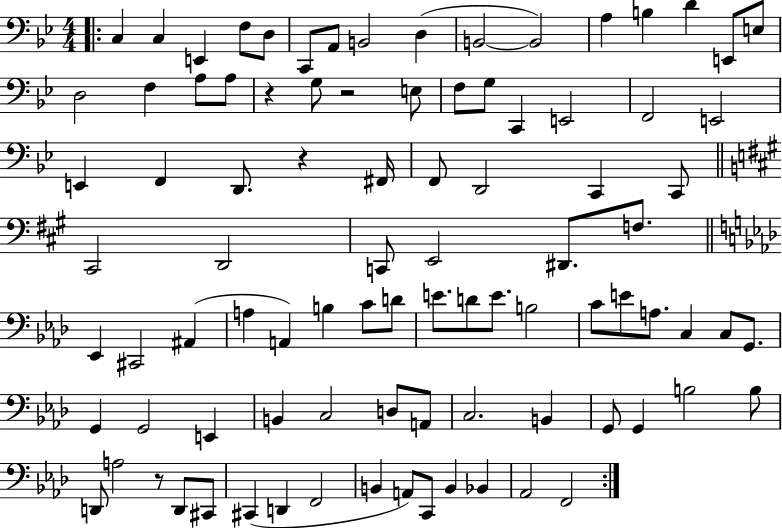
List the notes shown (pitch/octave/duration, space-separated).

C3/q C3/q E2/q F3/e D3/e C2/e A2/e B2/h D3/q B2/h B2/h A3/q B3/q D4/q E2/e E3/e D3/h F3/q A3/e A3/e R/q G3/e R/h E3/e F3/e G3/e C2/q E2/h F2/h E2/h E2/q F2/q D2/e. R/q F#2/s F2/e D2/h C2/q C2/e C#2/h D2/h C2/e E2/h D#2/e. F3/e. Eb2/q C#2/h A#2/q A3/q A2/q B3/q C4/e D4/e E4/e. D4/e E4/e. B3/h C4/e E4/e A3/e. C3/q C3/e G2/e. G2/q G2/h E2/q B2/q C3/h D3/e A2/e C3/h. B2/q G2/e G2/q B3/h B3/e D2/e A3/h R/e D2/e C#2/e C#2/q D2/q F2/h B2/q A2/e C2/e B2/q Bb2/q Ab2/h F2/h